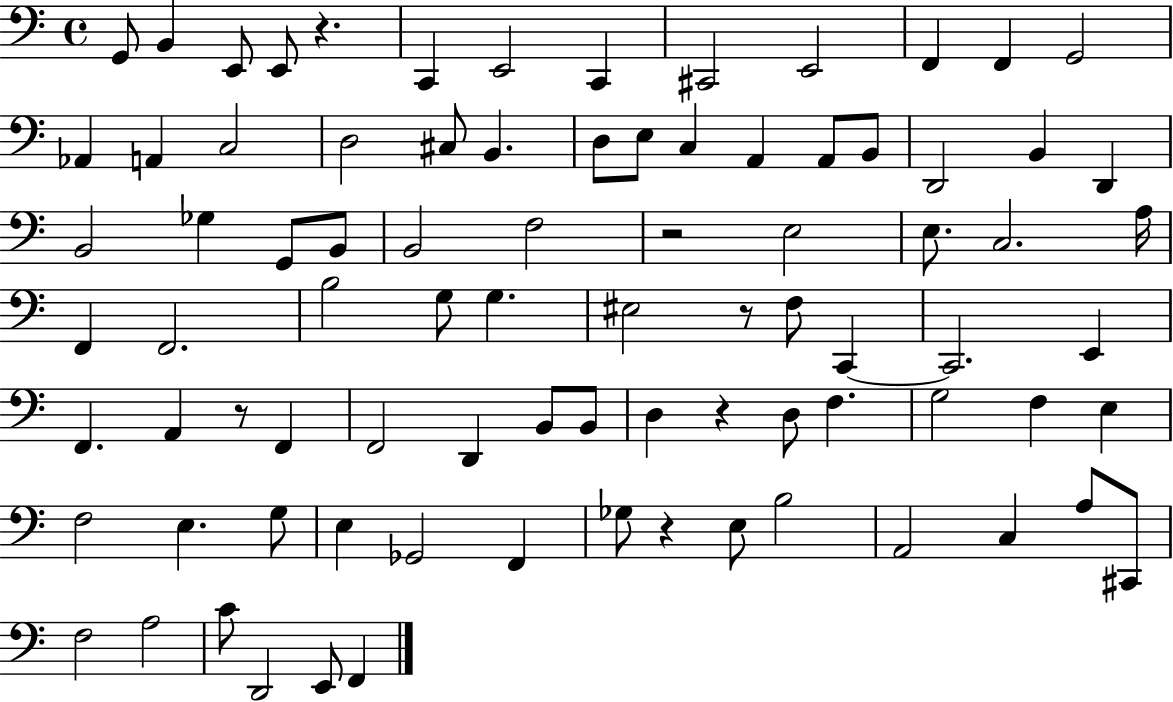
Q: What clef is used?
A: bass